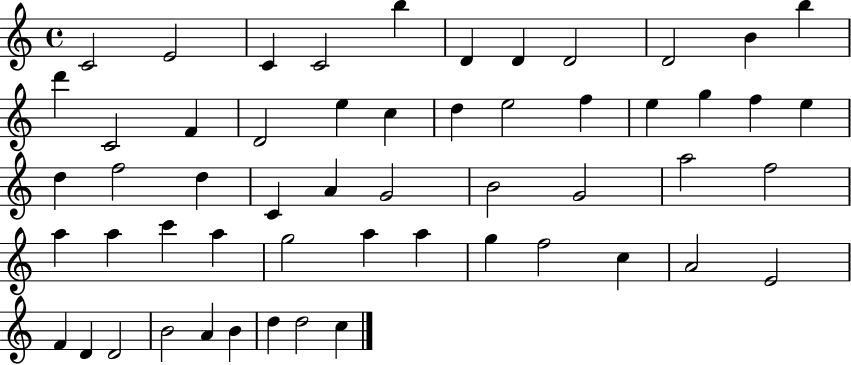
C4/h E4/h C4/q C4/h B5/q D4/q D4/q D4/h D4/h B4/q B5/q D6/q C4/h F4/q D4/h E5/q C5/q D5/q E5/h F5/q E5/q G5/q F5/q E5/q D5/q F5/h D5/q C4/q A4/q G4/h B4/h G4/h A5/h F5/h A5/q A5/q C6/q A5/q G5/h A5/q A5/q G5/q F5/h C5/q A4/h E4/h F4/q D4/q D4/h B4/h A4/q B4/q D5/q D5/h C5/q